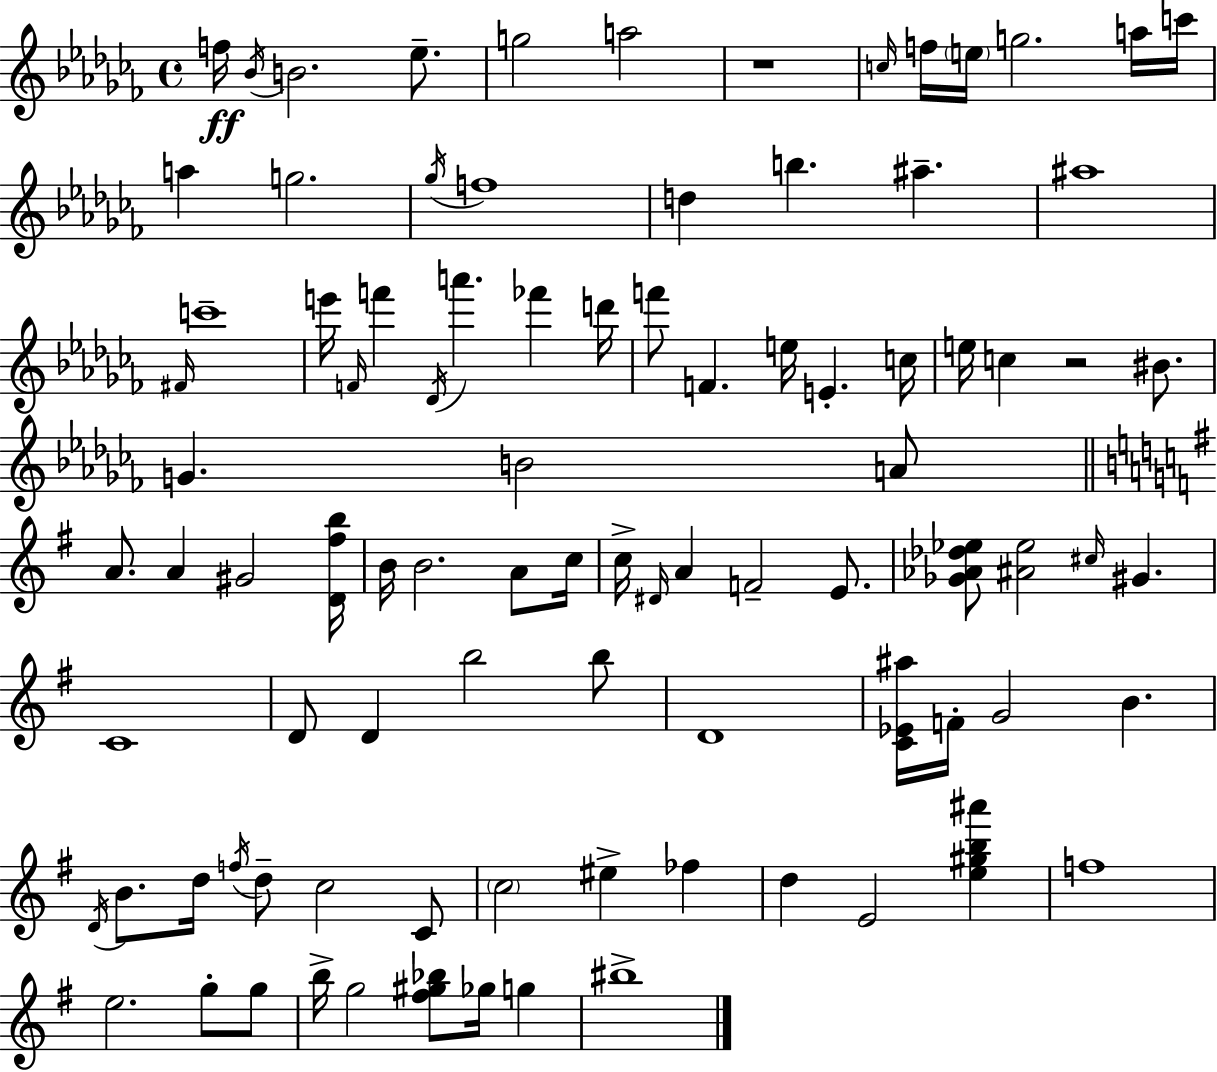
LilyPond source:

{
  \clef treble
  \time 4/4
  \defaultTimeSignature
  \key aes \minor
  f''16\ff \acciaccatura { bes'16 } b'2. ees''8.-- | g''2 a''2 | r1 | \grace { c''16 } f''16 \parenthesize e''16 g''2. a''16 c'''16 | \break a''4 g''2. | \acciaccatura { ges''16 } f''1 | d''4 b''4. ais''4.-- | ais''1 | \break \grace { fis'16 } c'''1-- | e'''16 \grace { f'16 } f'''4 \acciaccatura { des'16 } a'''4. fes'''4 d'''16 | f'''8 f'4. e''16 e'4.-. c''16 | e''16 c''4 r2 bis'8. | \break g'4. b'2 a'8 | \bar "||" \break \key g \major a'8. a'4 gis'2 <d' fis'' b''>16 | b'16 b'2. a'8 c''16 | c''16-> \grace { dis'16 } a'4 f'2-- e'8. | <ges' aes' des'' ees''>8 <ais' ees''>2 \grace { cis''16 } gis'4. | \break c'1 | d'8 d'4 b''2 b''8 | d'1 | <c' ees' ais''>16 f'16-. g'2 b'4. | \break \acciaccatura { d'16 } b'8. d''16 \acciaccatura { f''16 } d''8-- c''2 c'8 | \parenthesize c''2 eis''4-> fes''4 | d''4 e'2 <e'' gis'' b'' ais'''>4 | f''1 | \break e''2. g''8-. g''8 | b''16-> g''2 <fis'' gis'' bes''>8 ges''16 g''4 | bis''1-> | \bar "|."
}